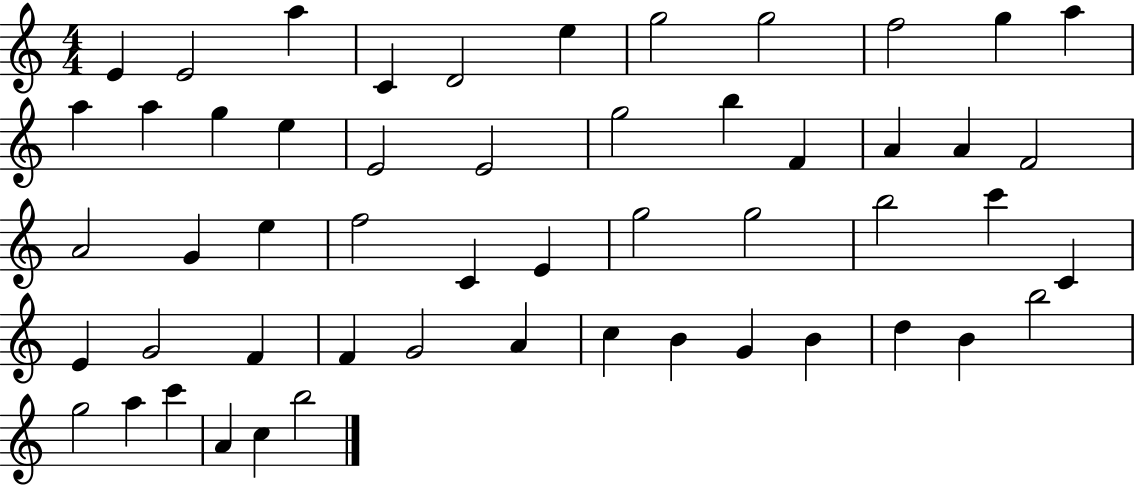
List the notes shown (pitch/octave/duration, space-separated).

E4/q E4/h A5/q C4/q D4/h E5/q G5/h G5/h F5/h G5/q A5/q A5/q A5/q G5/q E5/q E4/h E4/h G5/h B5/q F4/q A4/q A4/q F4/h A4/h G4/q E5/q F5/h C4/q E4/q G5/h G5/h B5/h C6/q C4/q E4/q G4/h F4/q F4/q G4/h A4/q C5/q B4/q G4/q B4/q D5/q B4/q B5/h G5/h A5/q C6/q A4/q C5/q B5/h